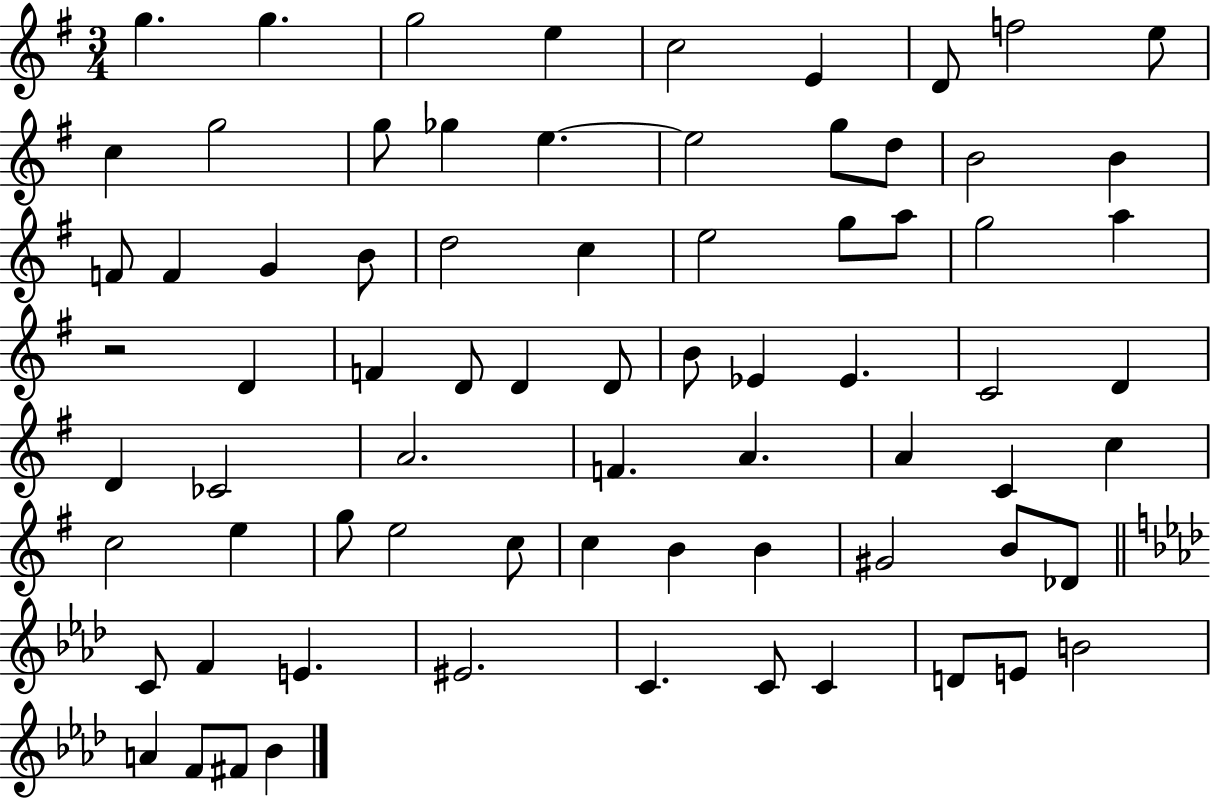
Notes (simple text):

G5/q. G5/q. G5/h E5/q C5/h E4/q D4/e F5/h E5/e C5/q G5/h G5/e Gb5/q E5/q. E5/h G5/e D5/e B4/h B4/q F4/e F4/q G4/q B4/e D5/h C5/q E5/h G5/e A5/e G5/h A5/q R/h D4/q F4/q D4/e D4/q D4/e B4/e Eb4/q Eb4/q. C4/h D4/q D4/q Cb4/h A4/h. F4/q. A4/q. A4/q C4/q C5/q C5/h E5/q G5/e E5/h C5/e C5/q B4/q B4/q G#4/h B4/e Db4/e C4/e F4/q E4/q. E#4/h. C4/q. C4/e C4/q D4/e E4/e B4/h A4/q F4/e F#4/e Bb4/q